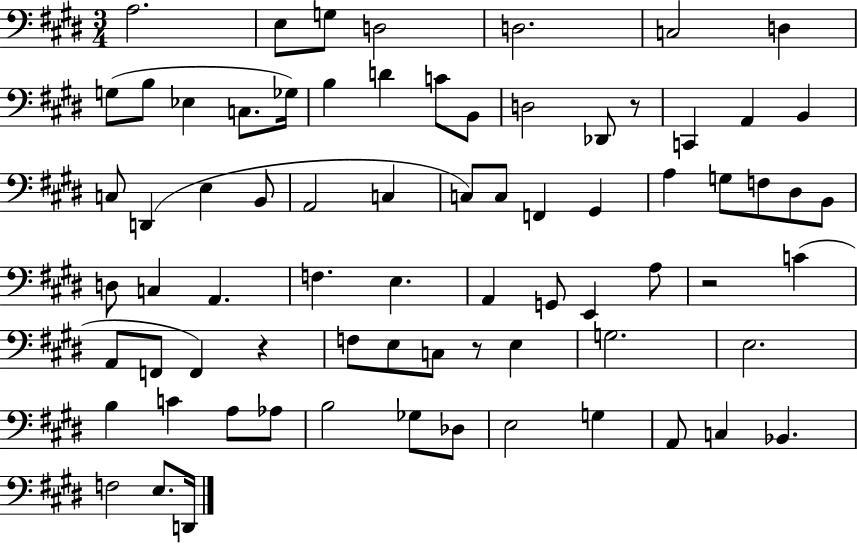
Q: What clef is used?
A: bass